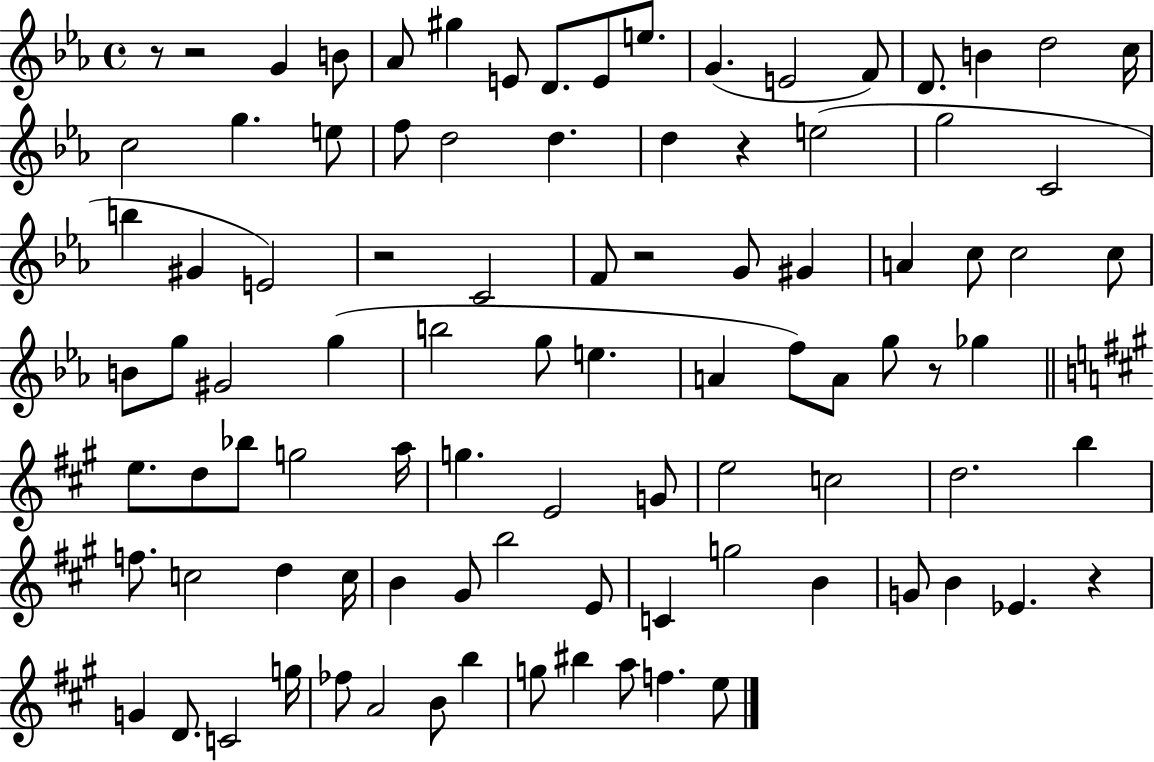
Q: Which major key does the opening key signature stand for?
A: Eb major